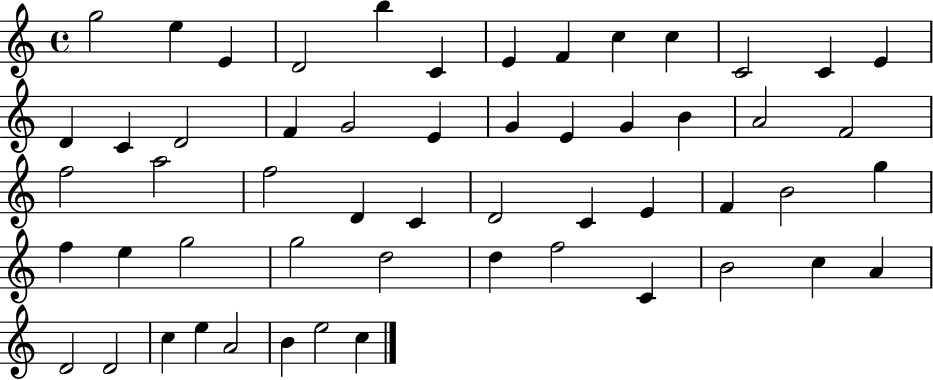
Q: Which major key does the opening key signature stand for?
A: C major